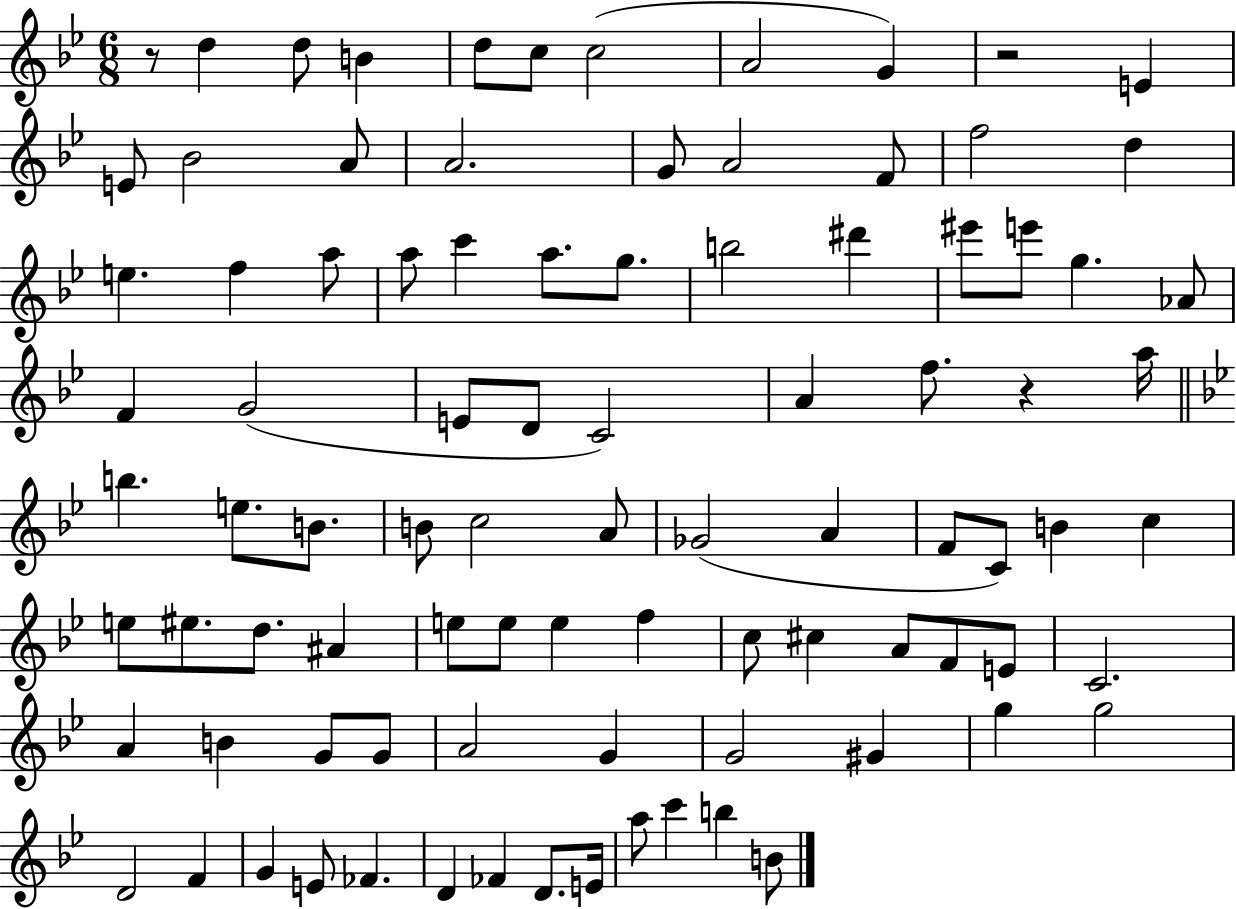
X:1
T:
M:6/8
L:1/8
K:Bb
z d2 d =B2 | d c (c4 | A4 G2) | z4 =E2 |
=E B4 A | A6 | G A4 F | f4 d2 |
=e3 f2 a | a c'2 a3/2 g3/2 | =b4 ^d'2 | ^e' =e' g3 _A |
F2 (G4 | =E D C4) | A2 f3/2 z2 a/2 ||
K:Bb
=b3 =e3/2 =B3/2 | =B c4 A | (_G4 A2 | F C) =B2 c2 |
=e ^e3/2 d3/2 ^A2 | =e =e =e2 f2 | c ^c2 A F =E | C6 |
A2 =B2 G G | A4 G2 | G4 ^G2 | g2 g4 |
D4 F2 | G2 =E _F3 | D2 _F2 D3/2 =E/2 | a c'2 =b2 =B |]